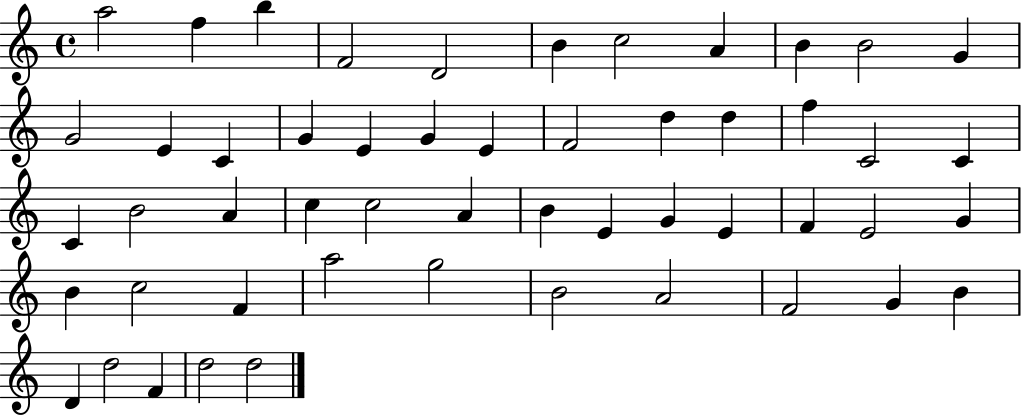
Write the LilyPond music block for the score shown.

{
  \clef treble
  \time 4/4
  \defaultTimeSignature
  \key c \major
  a''2 f''4 b''4 | f'2 d'2 | b'4 c''2 a'4 | b'4 b'2 g'4 | \break g'2 e'4 c'4 | g'4 e'4 g'4 e'4 | f'2 d''4 d''4 | f''4 c'2 c'4 | \break c'4 b'2 a'4 | c''4 c''2 a'4 | b'4 e'4 g'4 e'4 | f'4 e'2 g'4 | \break b'4 c''2 f'4 | a''2 g''2 | b'2 a'2 | f'2 g'4 b'4 | \break d'4 d''2 f'4 | d''2 d''2 | \bar "|."
}